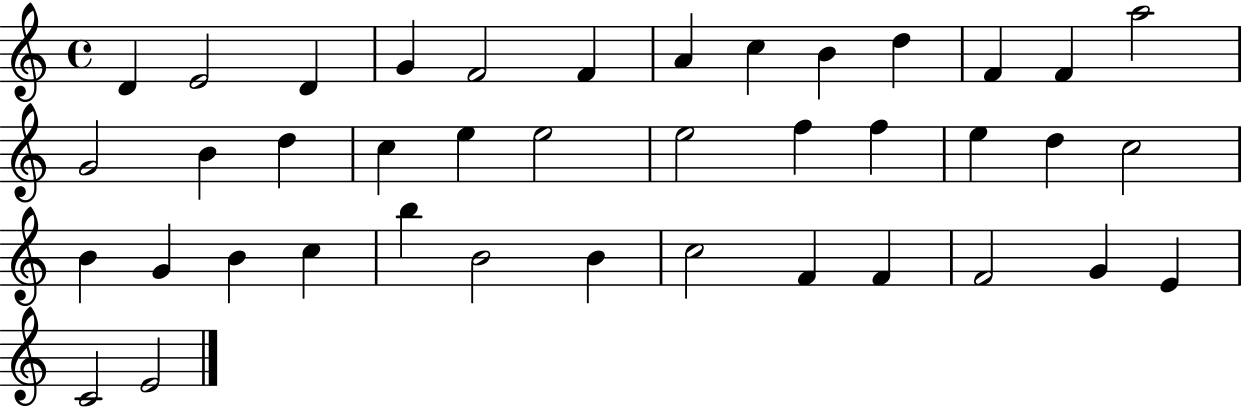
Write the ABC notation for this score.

X:1
T:
M:C
L:1/8
K:C
D2 E4 D2 | G2 F4 F2 | A2 c2 B2 d2 | F2 F2 a4 |
G4 B2 d2 | c2 e2 e4 | e4 f2 f2 | e2 d2 c4 |
B2 G2 B2 c2 | b2 B4 B2 | c4 F2 F2 | F4 G2 E2 |
C4 E4 |]